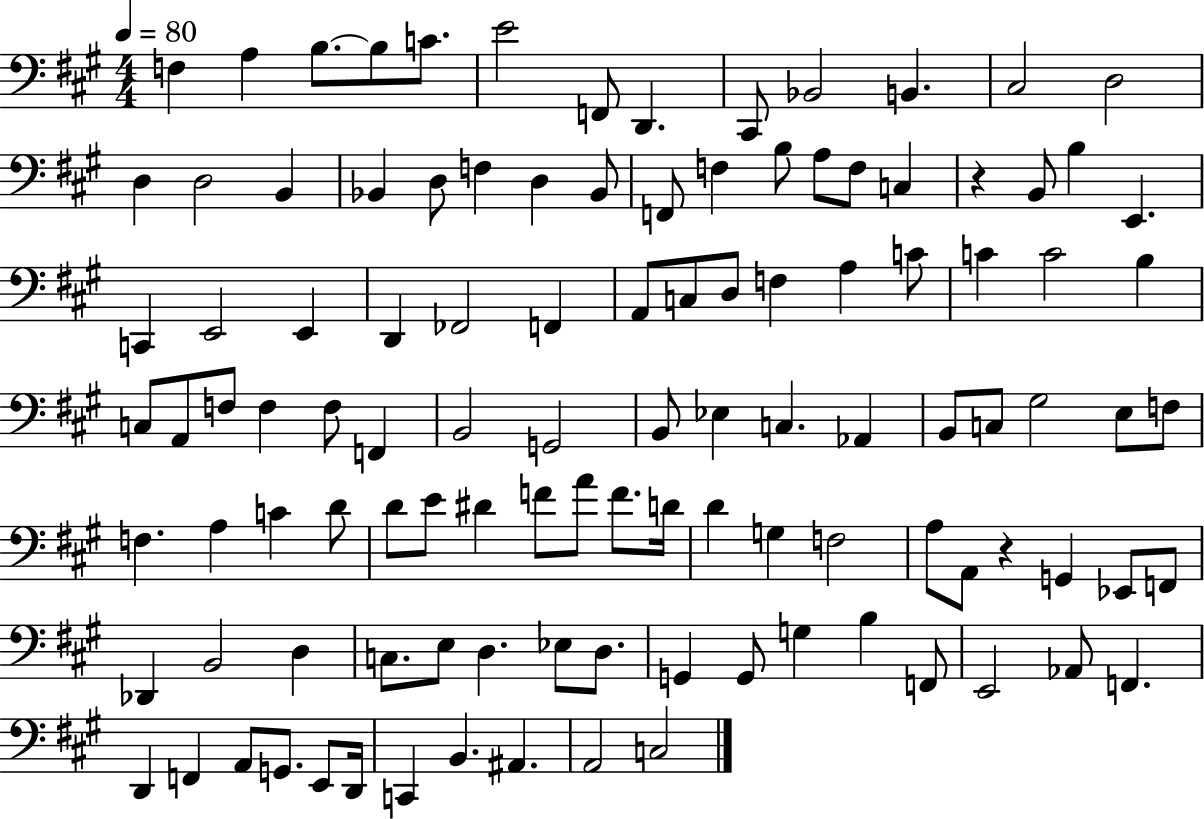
{
  \clef bass
  \numericTimeSignature
  \time 4/4
  \key a \major
  \tempo 4 = 80
  f4 a4 b8.~ b8 c'8. | e'2 f,8 d,4. | cis,8 bes,2 b,4. | cis2 d2 | \break d4 d2 b,4 | bes,4 d8 f4 d4 bes,8 | f,8 f4 b8 a8 f8 c4 | r4 b,8 b4 e,4. | \break c,4 e,2 e,4 | d,4 fes,2 f,4 | a,8 c8 d8 f4 a4 c'8 | c'4 c'2 b4 | \break c8 a,8 f8 f4 f8 f,4 | b,2 g,2 | b,8 ees4 c4. aes,4 | b,8 c8 gis2 e8 f8 | \break f4. a4 c'4 d'8 | d'8 e'8 dis'4 f'8 a'8 f'8. d'16 | d'4 g4 f2 | a8 a,8 r4 g,4 ees,8 f,8 | \break des,4 b,2 d4 | c8. e8 d4. ees8 d8. | g,4 g,8 g4 b4 f,8 | e,2 aes,8 f,4. | \break d,4 f,4 a,8 g,8. e,8 d,16 | c,4 b,4. ais,4. | a,2 c2 | \bar "|."
}